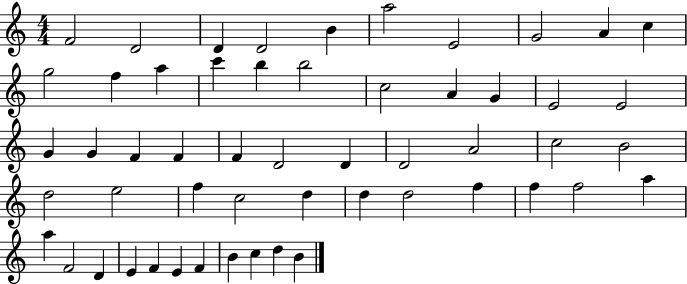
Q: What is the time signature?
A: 4/4